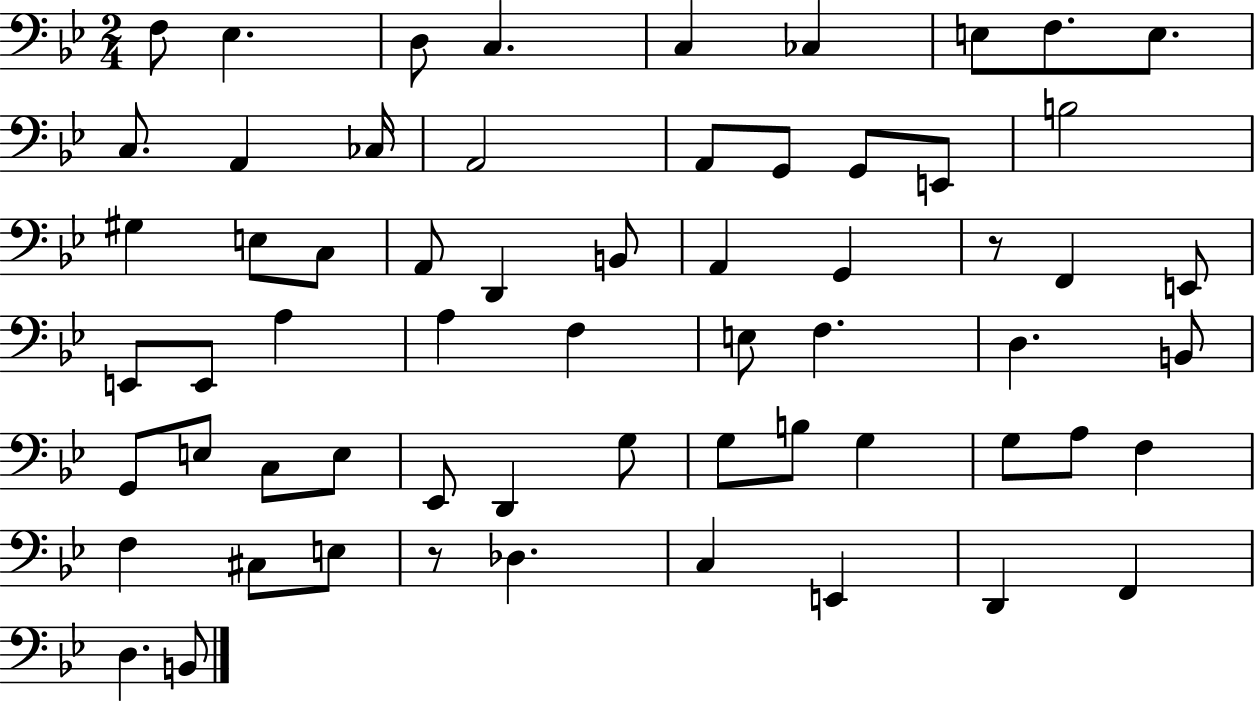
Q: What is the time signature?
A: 2/4